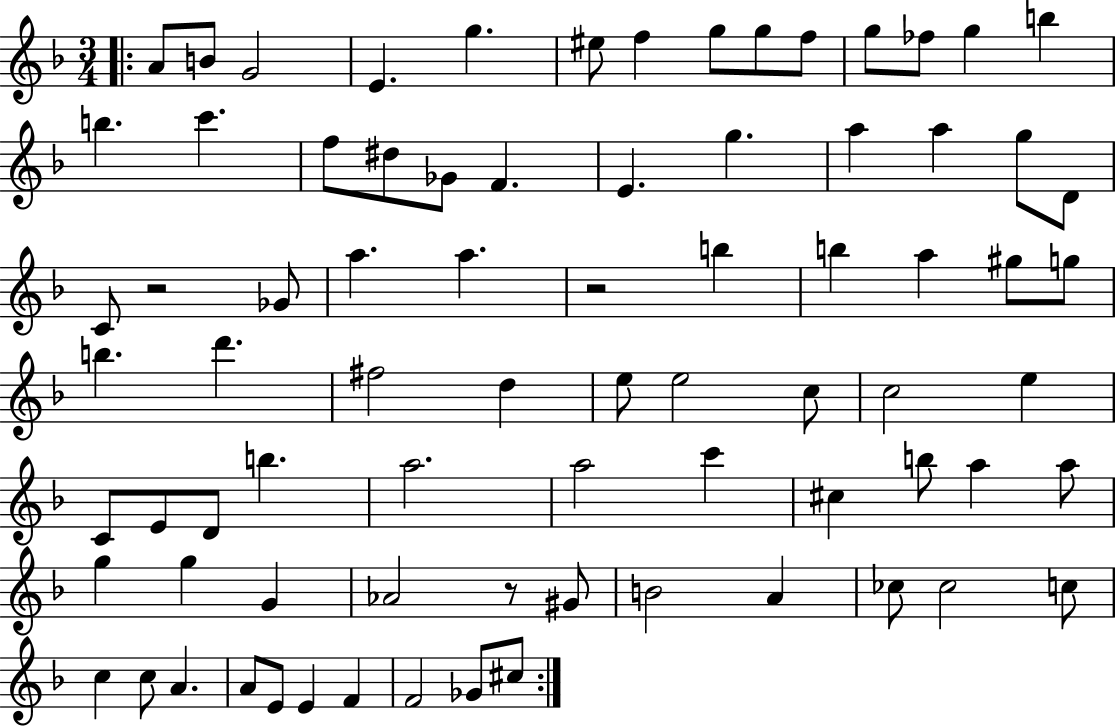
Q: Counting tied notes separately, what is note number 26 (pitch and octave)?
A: D4